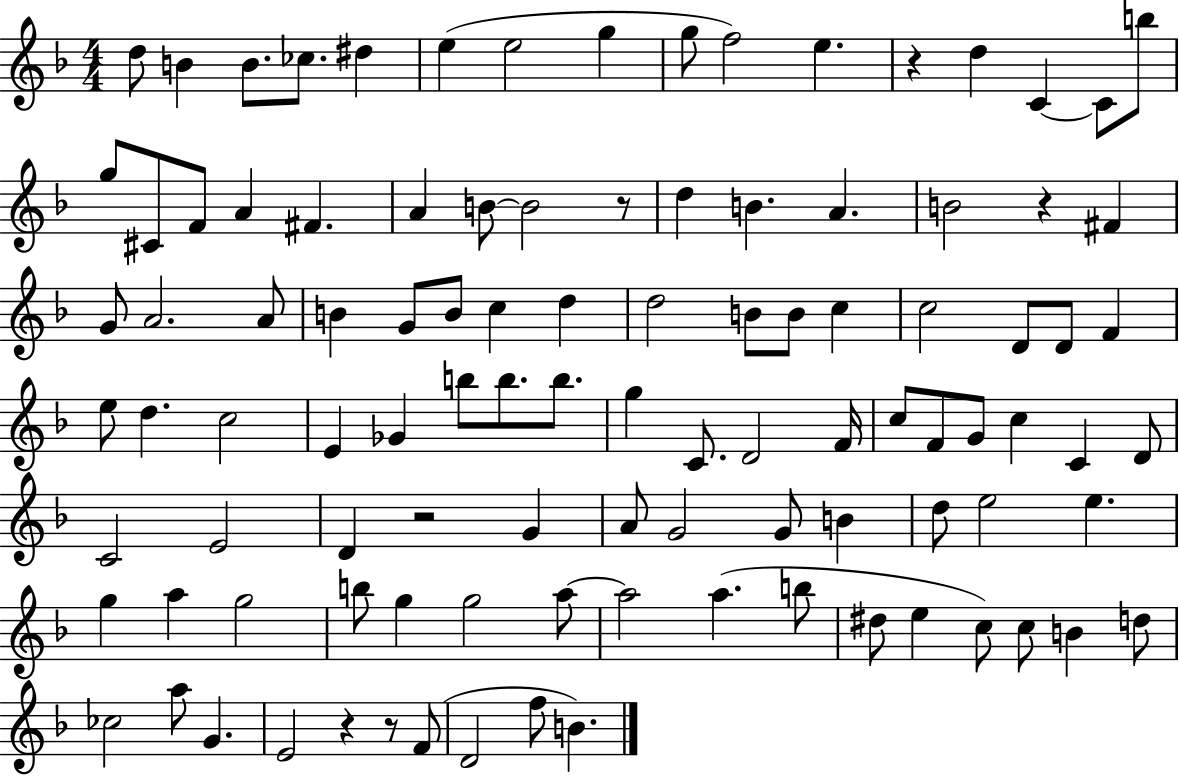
{
  \clef treble
  \numericTimeSignature
  \time 4/4
  \key f \major
  d''8 b'4 b'8. ces''8. dis''4 | e''4( e''2 g''4 | g''8 f''2) e''4. | r4 d''4 c'4~ c'8 b''8 | \break g''8 cis'8 f'8 a'4 fis'4. | a'4 b'8~ b'2 r8 | d''4 b'4. a'4. | b'2 r4 fis'4 | \break g'8 a'2. a'8 | b'4 g'8 b'8 c''4 d''4 | d''2 b'8 b'8 c''4 | c''2 d'8 d'8 f'4 | \break e''8 d''4. c''2 | e'4 ges'4 b''8 b''8. b''8. | g''4 c'8. d'2 f'16 | c''8 f'8 g'8 c''4 c'4 d'8 | \break c'2 e'2 | d'4 r2 g'4 | a'8 g'2 g'8 b'4 | d''8 e''2 e''4. | \break g''4 a''4 g''2 | b''8 g''4 g''2 a''8~ | a''2 a''4.( b''8 | dis''8 e''4 c''8) c''8 b'4 d''8 | \break ces''2 a''8 g'4. | e'2 r4 r8 f'8( | d'2 f''8 b'4.) | \bar "|."
}